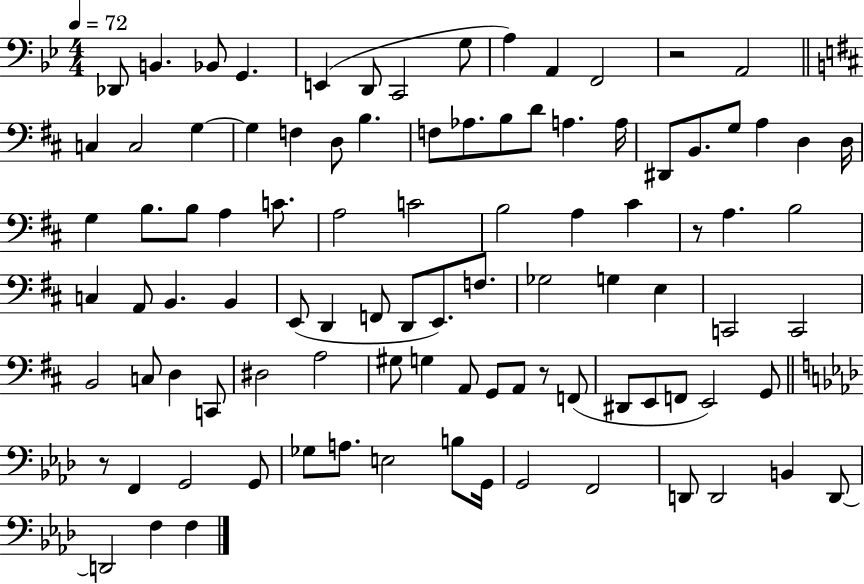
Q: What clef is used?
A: bass